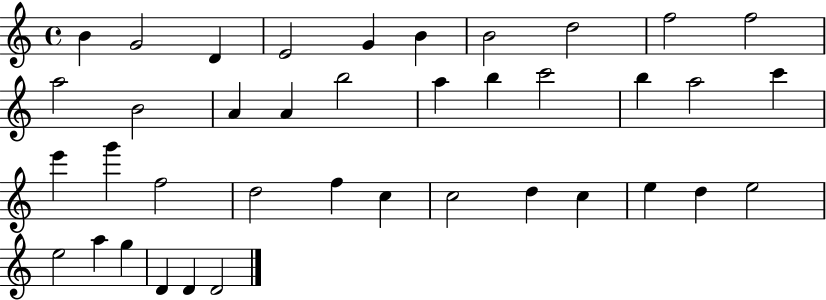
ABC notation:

X:1
T:
M:C
L:1/8
K:C
B2 G4 D2 | E4 G2 B2 | B4 d4 | f4 f4 |
a4 B4 | A2 A2 b4 | a2 b2 c'4 | b2 a4 c'2 |
e'2 g'2 f4 | d4 f2 c2 | c4 d2 c2 | e2 d2 e4 |
e4 a2 g2 | D2 D2 D4 |]